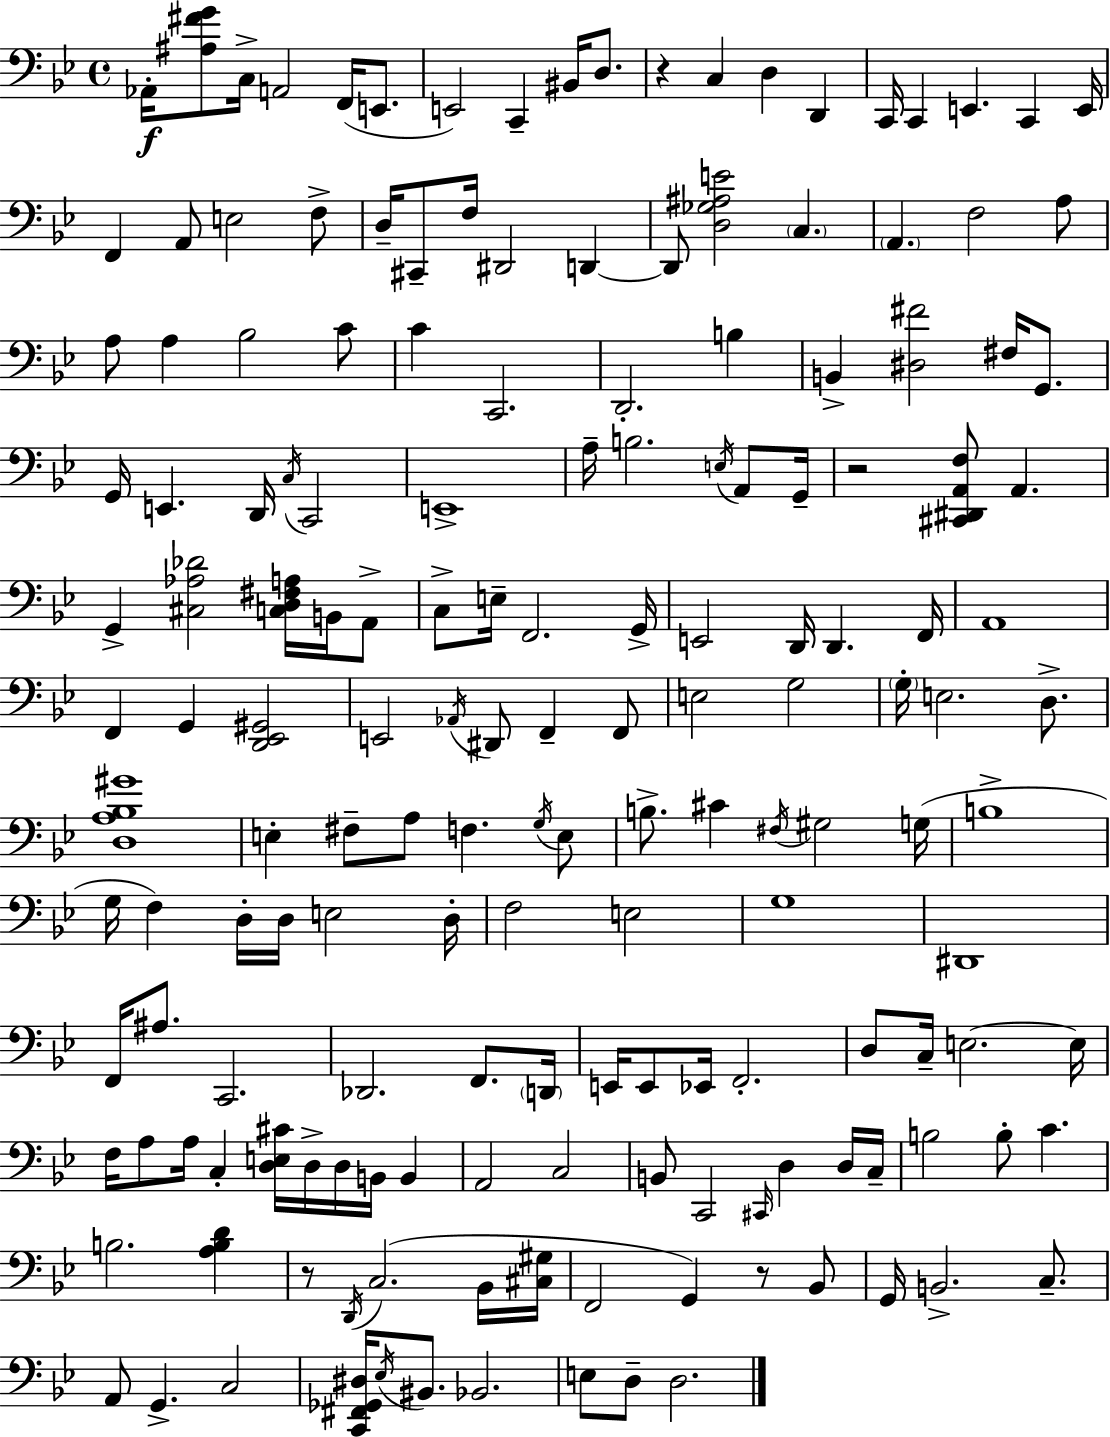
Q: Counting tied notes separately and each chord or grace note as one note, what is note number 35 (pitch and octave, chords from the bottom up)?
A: A3